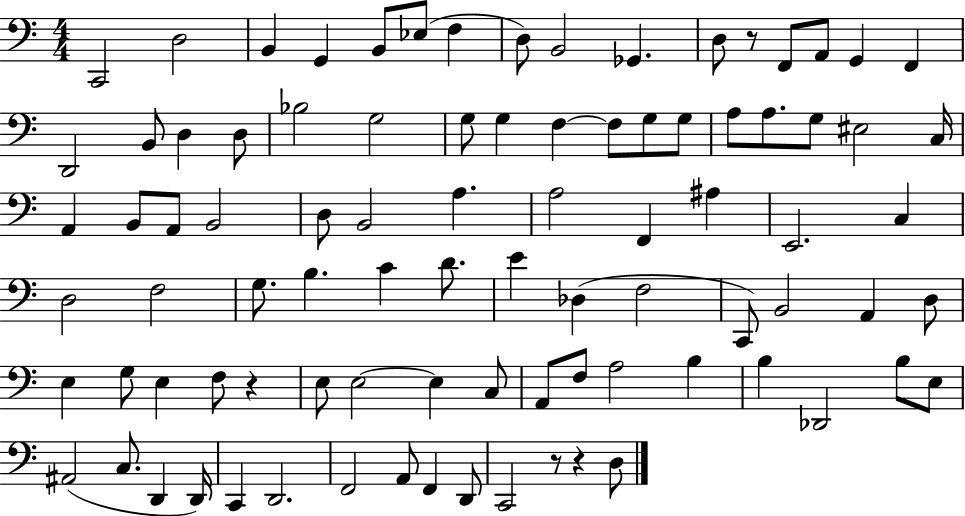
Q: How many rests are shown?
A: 4